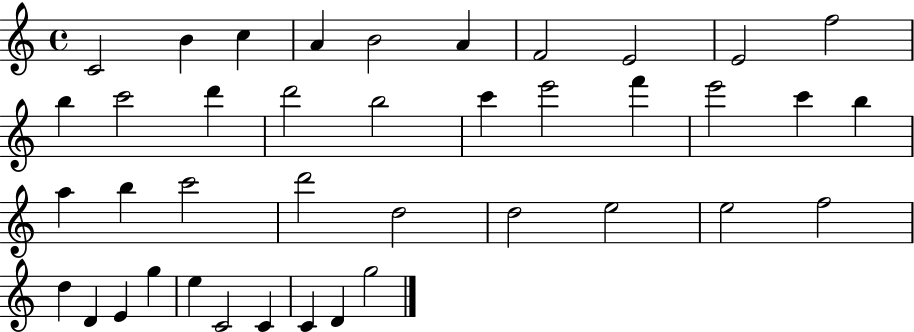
{
  \clef treble
  \time 4/4
  \defaultTimeSignature
  \key c \major
  c'2 b'4 c''4 | a'4 b'2 a'4 | f'2 e'2 | e'2 f''2 | \break b''4 c'''2 d'''4 | d'''2 b''2 | c'''4 e'''2 f'''4 | e'''2 c'''4 b''4 | \break a''4 b''4 c'''2 | d'''2 d''2 | d''2 e''2 | e''2 f''2 | \break d''4 d'4 e'4 g''4 | e''4 c'2 c'4 | c'4 d'4 g''2 | \bar "|."
}